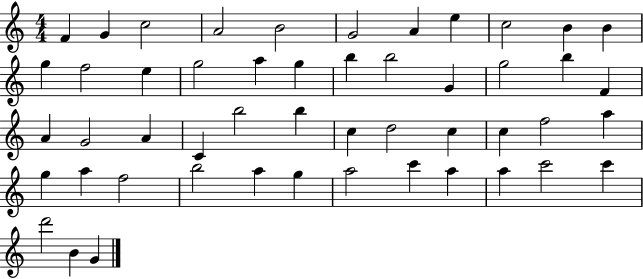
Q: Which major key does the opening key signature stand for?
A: C major